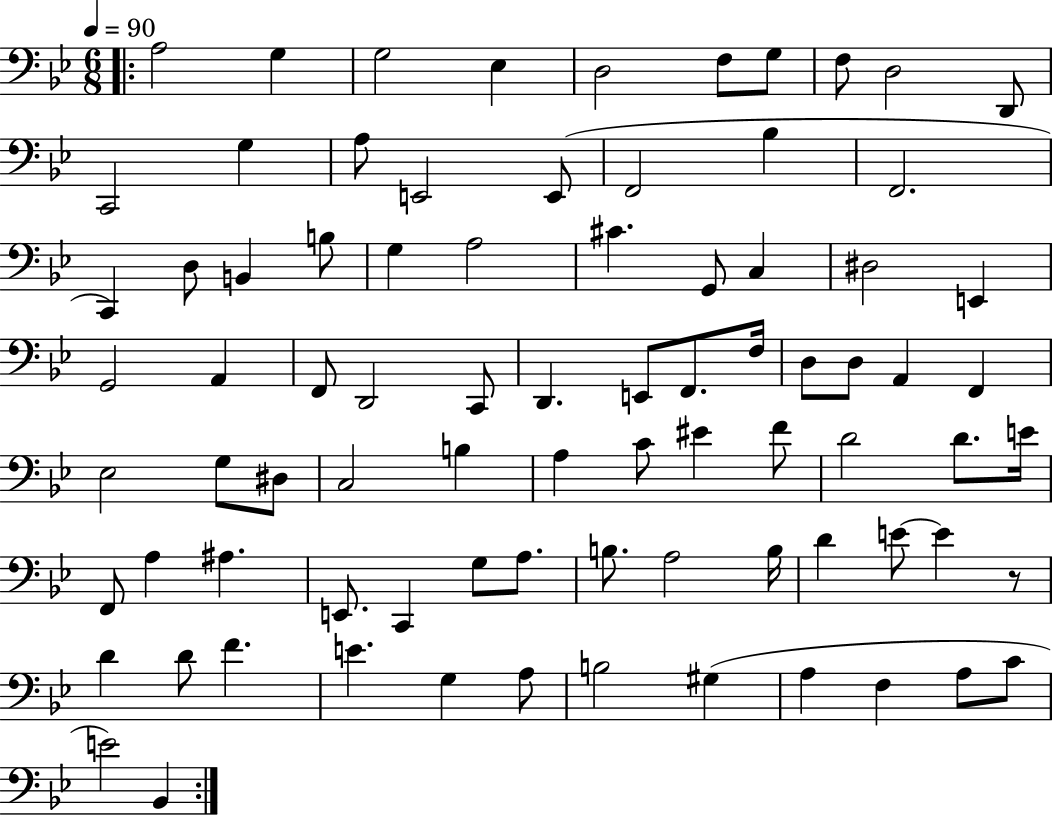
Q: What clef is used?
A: bass